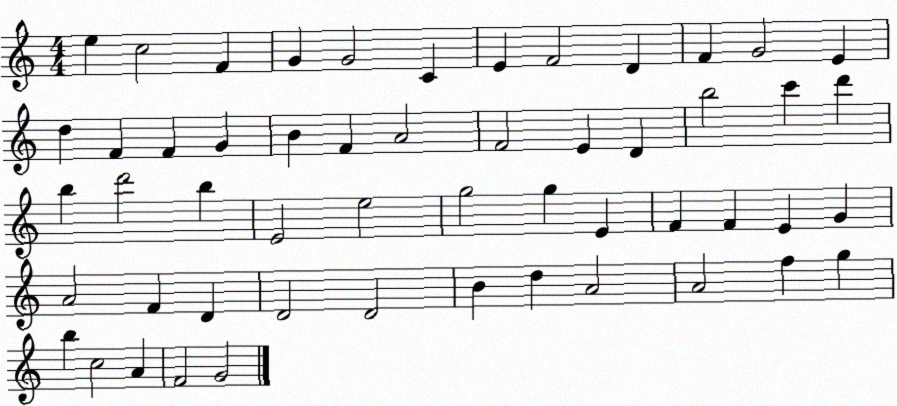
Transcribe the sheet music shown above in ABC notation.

X:1
T:
M:4/4
L:1/8
K:C
e2 c4 F2 | G2 G4 C2 | E2 F4 D2 | F2 G4 E2 |
d2 F2 F2 G2 | B2 F2 A4 | F4 E2 D2 | b4 c'2 d'2 |
b2 d'4 b2 | E4 e4 | g4 g2 E2 | F2 F2 E2 G2 |
A4 F2 D2 | D4 D4 | B2 d2 A4 | A4 f2 g2 |
b2 c4 A2 | F4 G4 |]